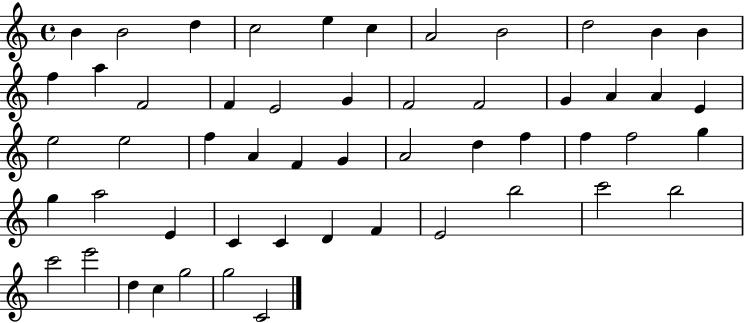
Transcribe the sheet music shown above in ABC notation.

X:1
T:
M:C
L:1/8
K:C
B2 B4 d2 | c4 e2 c2 | A4 B4 | d4 B2 B2 |
f2 a2 F4 | F2 E4 G2 | F4 F4 | G2 A2 A2 E2 |
e4 e4 | f2 A2 F2 G2 | A4 d2 f2 | f2 f4 g2 |
g2 a4 E2 | C2 C2 D2 F2 | E4 b4 | c'4 b4 |
c'4 e'4 | d2 c2 g4 | g4 C4 |]